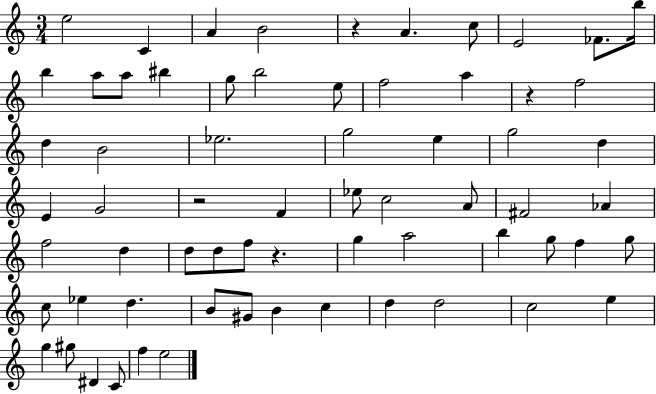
{
  \clef treble
  \numericTimeSignature
  \time 3/4
  \key c \major
  e''2 c'4 | a'4 b'2 | r4 a'4. c''8 | e'2 fes'8. b''16 | \break b''4 a''8 a''8 bis''4 | g''8 b''2 e''8 | f''2 a''4 | r4 f''2 | \break d''4 b'2 | ees''2. | g''2 e''4 | g''2 d''4 | \break e'4 g'2 | r2 f'4 | ees''8 c''2 a'8 | fis'2 aes'4 | \break f''2 d''4 | d''8 d''8 f''8 r4. | g''4 a''2 | b''4 g''8 f''4 g''8 | \break c''8 ees''4 d''4. | b'8 gis'8 b'4 c''4 | d''4 d''2 | c''2 e''4 | \break g''4 gis''8 dis'4 c'8 | f''4 e''2 | \bar "|."
}